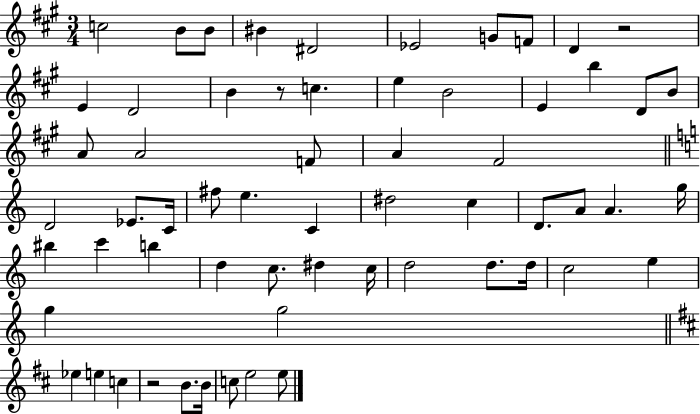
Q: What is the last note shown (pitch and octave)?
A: E5